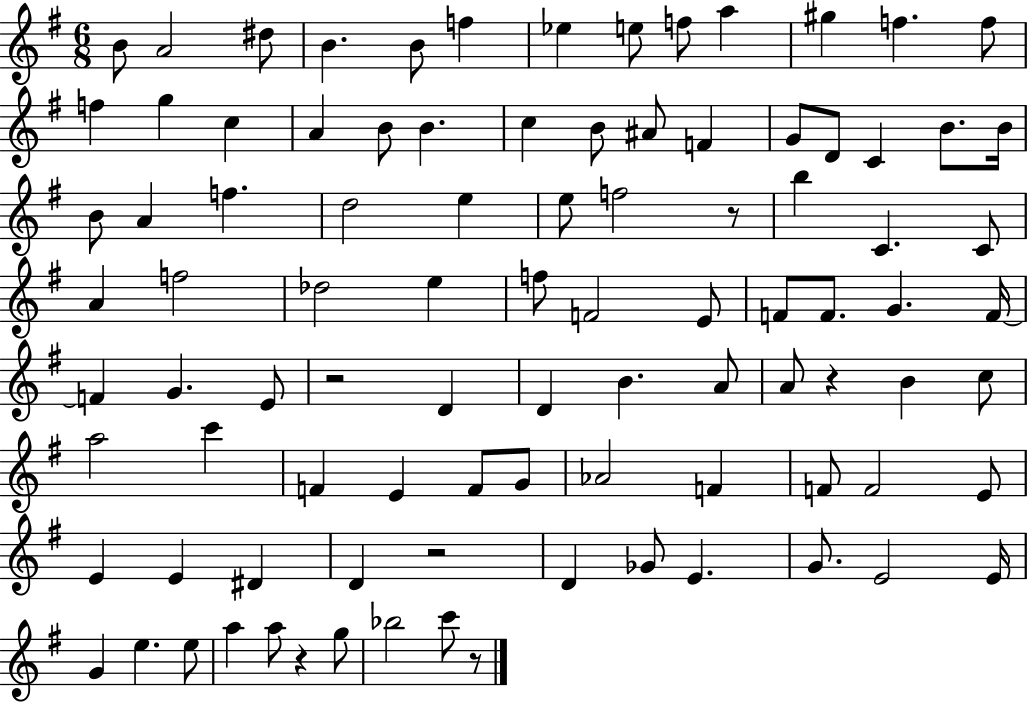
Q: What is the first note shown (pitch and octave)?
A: B4